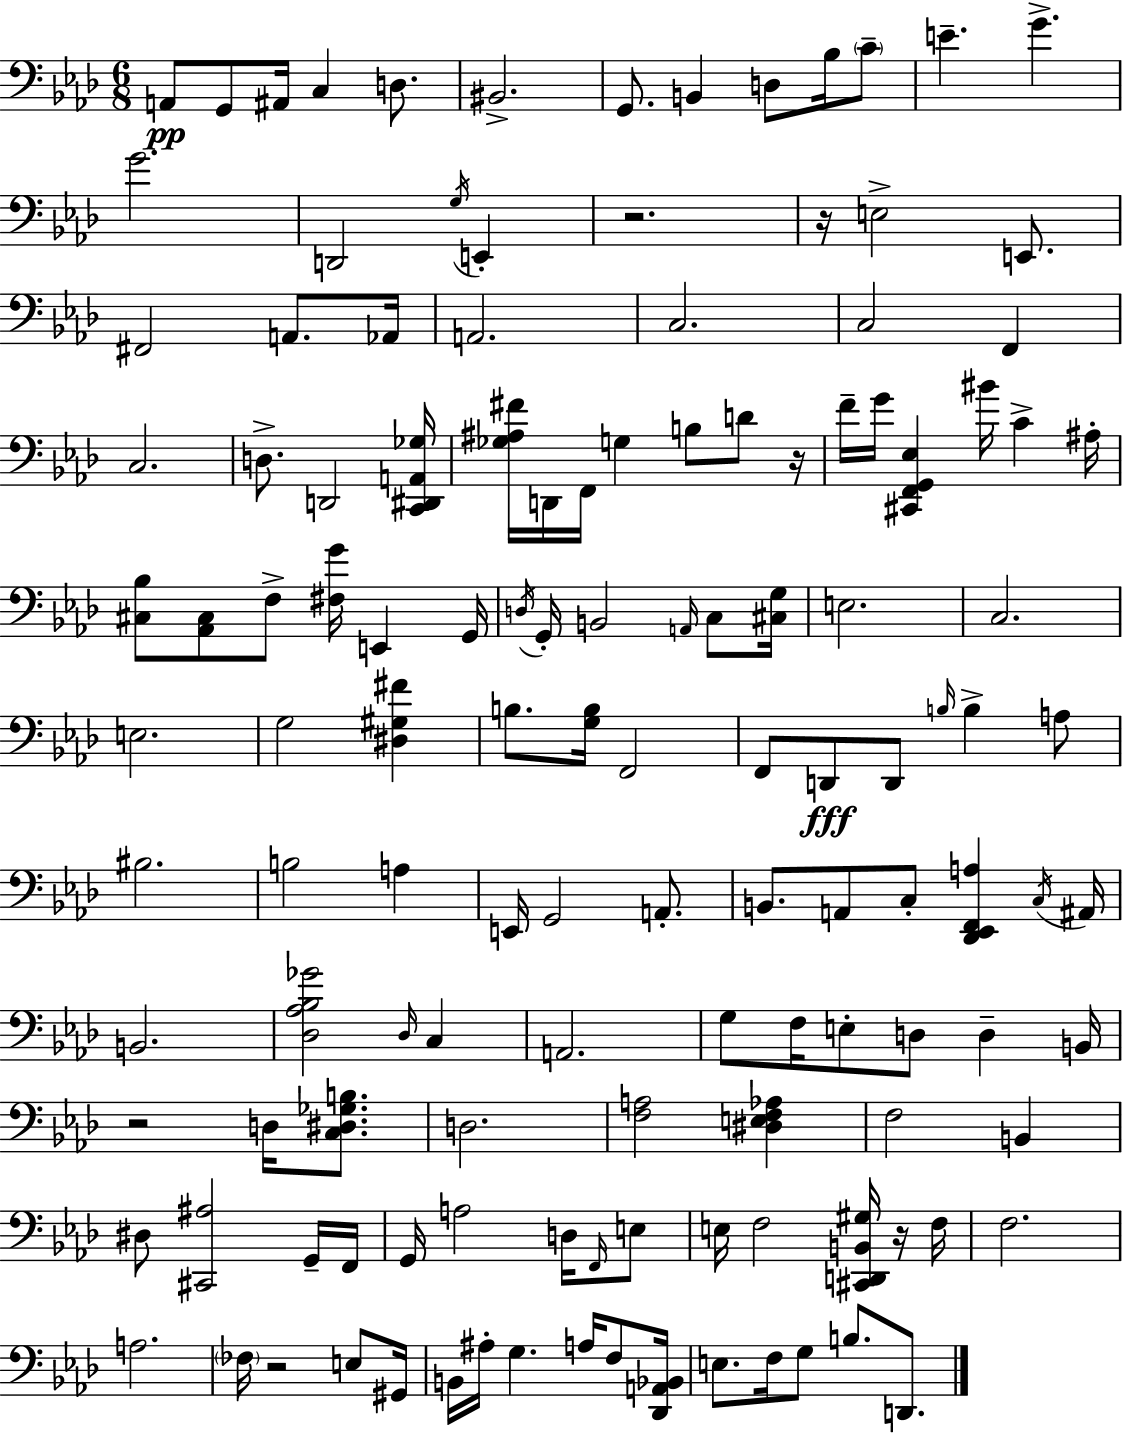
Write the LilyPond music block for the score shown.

{
  \clef bass
  \numericTimeSignature
  \time 6/8
  \key aes \major
  a,8\pp g,8 ais,16 c4 d8. | bis,2.-> | g,8. b,4 d8 bes16 \parenthesize c'8-- | e'4.-- g'4.-> | \break g'2. | d,2 \acciaccatura { g16 } e,4-. | r2. | r16 e2-> e,8. | \break fis,2 a,8. aes,16 | a,2. | c2. | c2 f,4 | \break c2. | d8.-> d,2 <c, dis, a, ges>16 | <ges ais fis'>16 d,16 f,16 g4 b8 d'8 r16 | f'16-- g'16 <cis, f, g, ees>4 bis'16 c'4-> ais16-. | \break <cis bes>8 <aes, cis>8 f8-> <fis g'>16 e,4 g,16 | \acciaccatura { d16 } g,16-. b,2 \grace { a,16 } c8 <cis g>16 | e2. | c2. | \break e2. | g2 <dis gis fis'>4 | b8. <g b>16 f,2 | f,8 d,8\fff d,8 \grace { b16 } b4-> a8 | \break bis2. | b2 a4 | e,16 g,2 a,8.-. | b,8. a,8 c8-. <des, ees, f, a>4 \acciaccatura { c16 } ais,16 | \break b,2. | <des aes bes ges'>2 \grace { des16 } c4 | a,2. | g8 f16 e8-. d8 d4-- b,16 | \break r2 d16 <c dis ges b>8. | d2. | <f a>2 <dis e f aes>4 | f2 b,4 | \break dis8 <cis, ais>2 g,16-- f,16 | g,16 a2 d16 \grace { f,16 } e8 | e16 f2 <cis, d, b, gis>16 r16 f16 | f2. | \break a2. | \parenthesize fes16 r2 e8 gis,16 | b,16 ais16-. g4. a16 f8 <des, a, bes,>16 | e8. f16 g8 b8. d,8. | \break \bar "|."
}